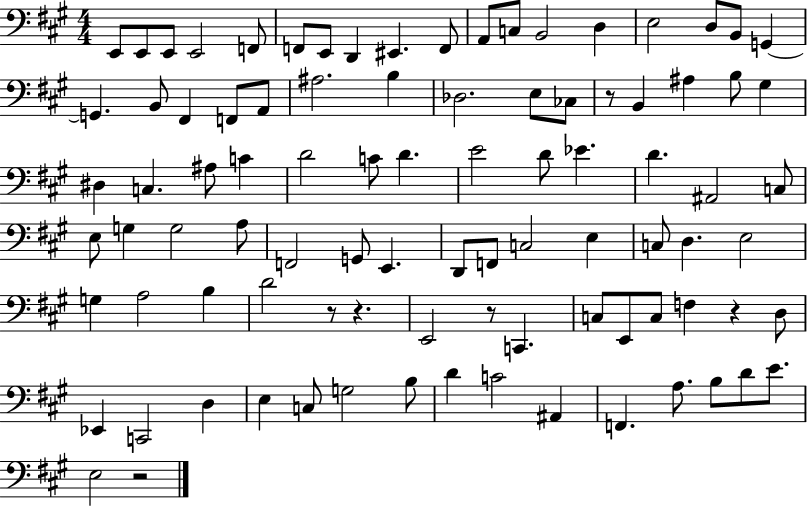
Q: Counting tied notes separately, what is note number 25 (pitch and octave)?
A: B3